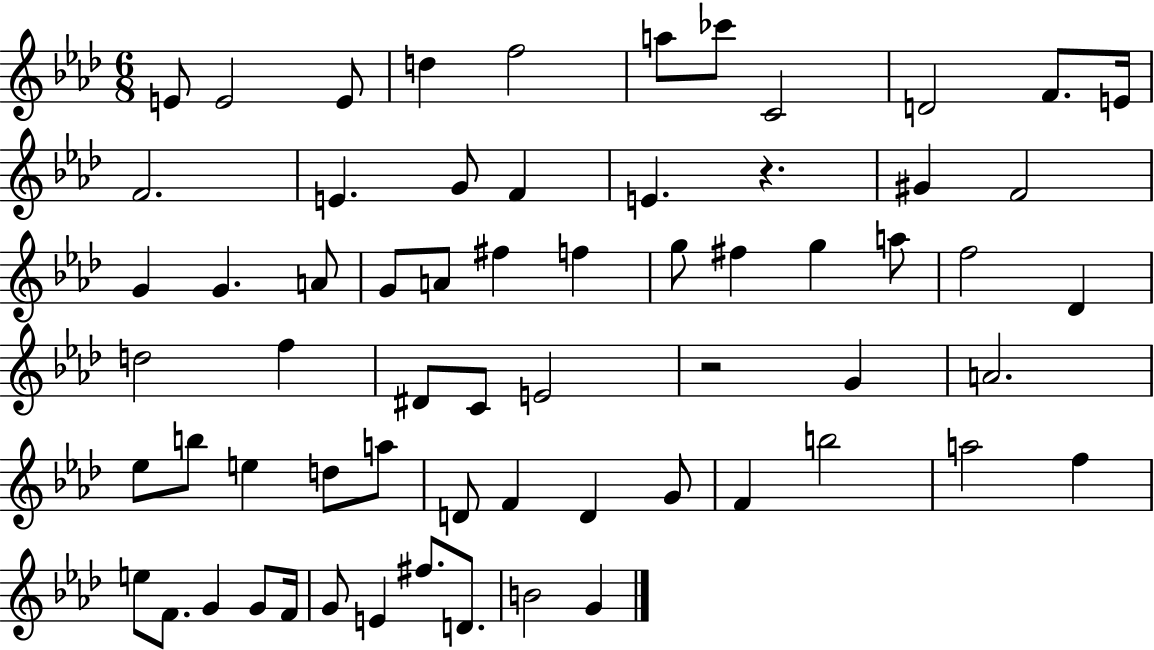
{
  \clef treble
  \numericTimeSignature
  \time 6/8
  \key aes \major
  e'8 e'2 e'8 | d''4 f''2 | a''8 ces'''8 c'2 | d'2 f'8. e'16 | \break f'2. | e'4. g'8 f'4 | e'4. r4. | gis'4 f'2 | \break g'4 g'4. a'8 | g'8 a'8 fis''4 f''4 | g''8 fis''4 g''4 a''8 | f''2 des'4 | \break d''2 f''4 | dis'8 c'8 e'2 | r2 g'4 | a'2. | \break ees''8 b''8 e''4 d''8 a''8 | d'8 f'4 d'4 g'8 | f'4 b''2 | a''2 f''4 | \break e''8 f'8. g'4 g'8 f'16 | g'8 e'4 fis''8. d'8. | b'2 g'4 | \bar "|."
}